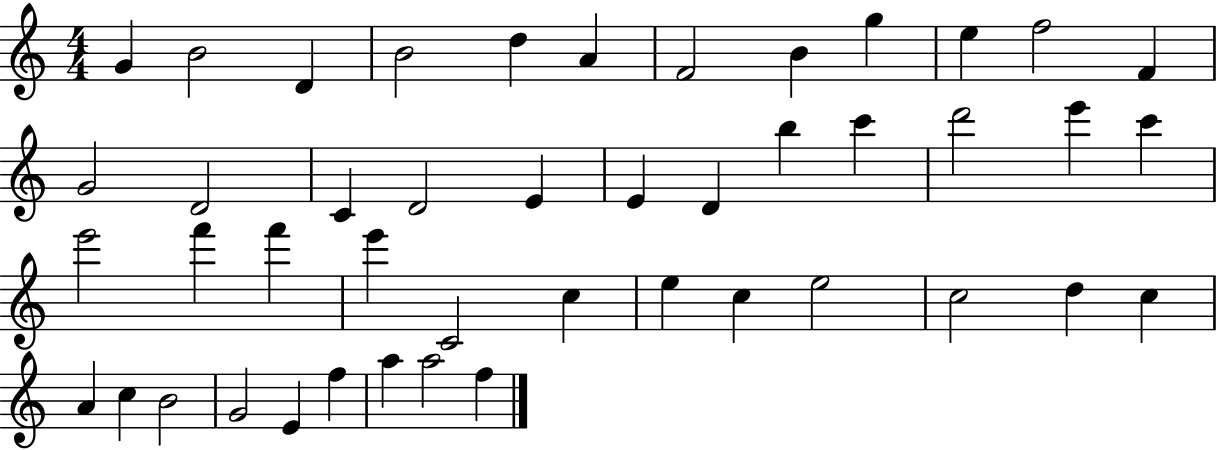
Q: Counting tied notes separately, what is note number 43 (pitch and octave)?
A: A5